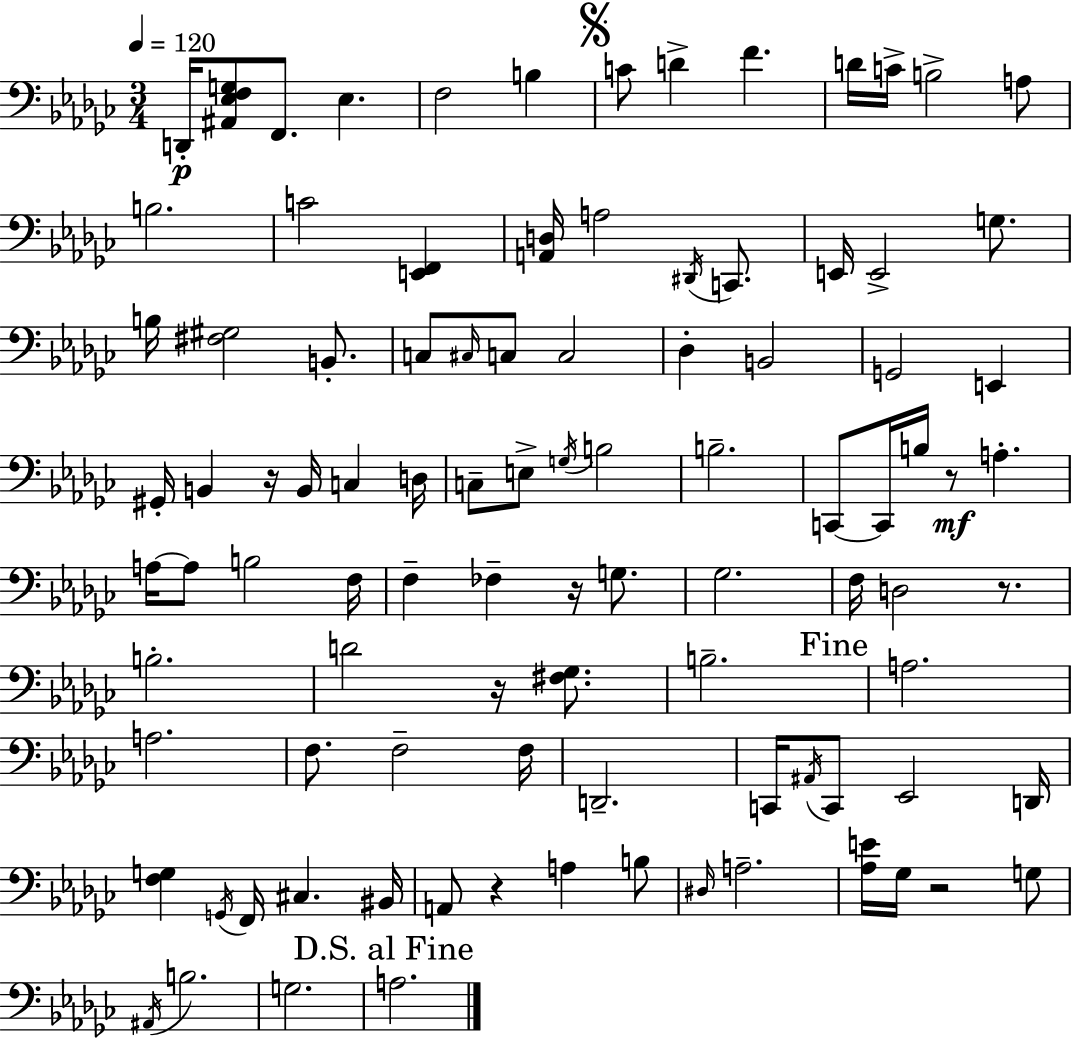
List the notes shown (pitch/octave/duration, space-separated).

D2/s [A#2,Eb3,F3,G3]/e F2/e. Eb3/q. F3/h B3/q C4/e D4/q F4/q. D4/s C4/s B3/h A3/e B3/h. C4/h [E2,F2]/q [A2,D3]/s A3/h {D#2/s} C2/e. E2/s E2/h G3/e. B3/s [F#3,G#3]/h B2/e. C3/e {C#3/s} C3/e C3/h Db3/q B2/h G2/h E2/q G#2/s B2/q R/s B2/s C3/q D3/s C3/e E3/e {G3/s} B3/h B3/h. C2/e C2/s B3/s R/e A3/q. A3/s A3/e B3/h F3/s F3/q Fb3/q R/s G3/e. Gb3/h. F3/s D3/h R/e. B3/h. D4/h R/s [F#3,Gb3]/e. B3/h. A3/h. A3/h. F3/e. F3/h F3/s D2/h. C2/s {A#2/s} C2/e Eb2/h D2/s [F3,G3]/q {G2/s} F2/s C#3/q. B#2/s A2/e R/q A3/q B3/e {D#3/s} A3/h. [Ab3,E4]/s Gb3/s R/h G3/e {A#2/s} B3/h. G3/h. A3/h.